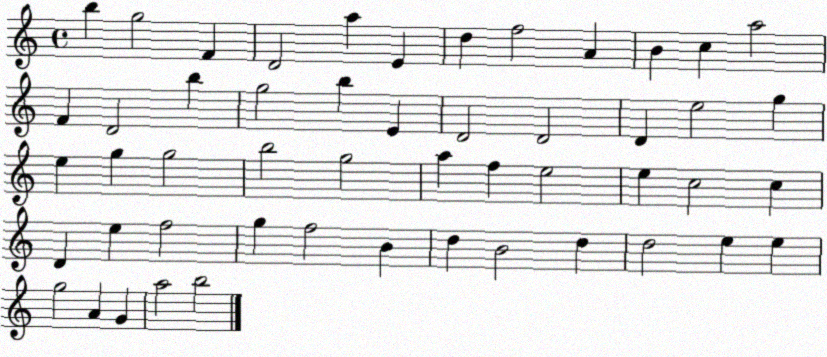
X:1
T:
M:C
L:1/8
K:C
b2 g4 F2 | D4 a2 E2 | d2 f4 A2 | B2 c2 a4 |
F2 D4 b2 | g4 b2 E2 | D4 D4 | D2 e4 g2 |
e2 g2 g4 | b4 g4 | a2 f2 e4 | e2 c4 c2 |
D2 e2 f4 | g2 f4 B2 | d2 B4 d2 | d4 e2 e2 |
g4 A2 G2 | a4 b4 |]